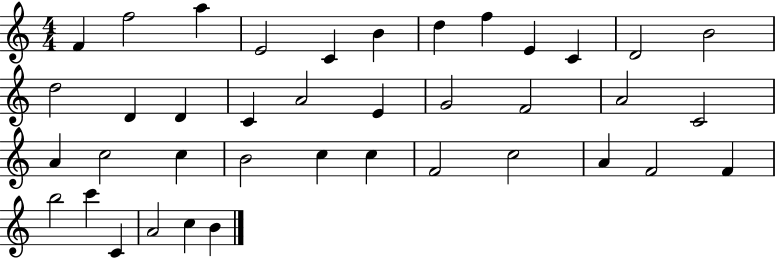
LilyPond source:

{
  \clef treble
  \numericTimeSignature
  \time 4/4
  \key c \major
  f'4 f''2 a''4 | e'2 c'4 b'4 | d''4 f''4 e'4 c'4 | d'2 b'2 | \break d''2 d'4 d'4 | c'4 a'2 e'4 | g'2 f'2 | a'2 c'2 | \break a'4 c''2 c''4 | b'2 c''4 c''4 | f'2 c''2 | a'4 f'2 f'4 | \break b''2 c'''4 c'4 | a'2 c''4 b'4 | \bar "|."
}